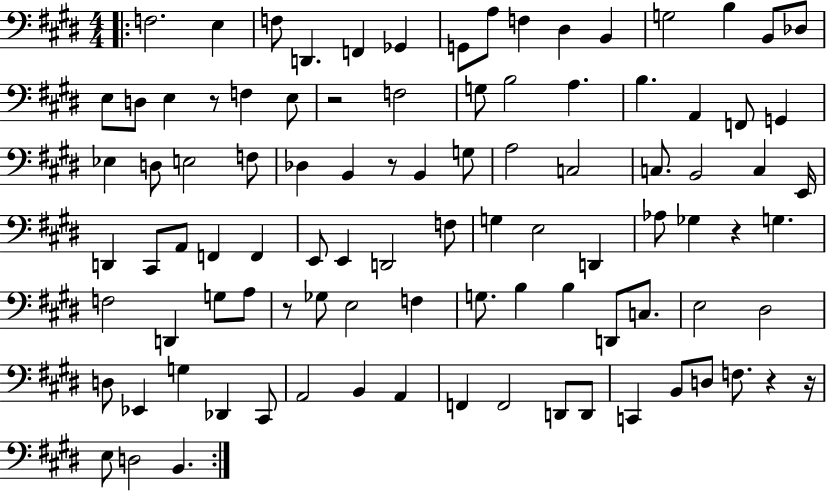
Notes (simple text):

F3/h. E3/q F3/e D2/q. F2/q Gb2/q G2/e A3/e F3/q D#3/q B2/q G3/h B3/q B2/e Db3/e E3/e D3/e E3/q R/e F3/q E3/e R/h F3/h G3/e B3/h A3/q. B3/q. A2/q F2/e G2/q Eb3/q D3/e E3/h F3/e Db3/q B2/q R/e B2/q G3/e A3/h C3/h C3/e. B2/h C3/q E2/s D2/q C#2/e A2/e F2/q F2/q E2/e E2/q D2/h F3/e G3/q E3/h D2/q Ab3/e Gb3/q R/q G3/q. F3/h D2/q G3/e A3/e R/e Gb3/e E3/h F3/q G3/e. B3/q B3/q D2/e C3/e. E3/h D#3/h D3/e Eb2/q G3/q Db2/q C#2/e A2/h B2/q A2/q F2/q F2/h D2/e D2/e C2/q B2/e D3/e F3/e. R/q R/s E3/e D3/h B2/q.